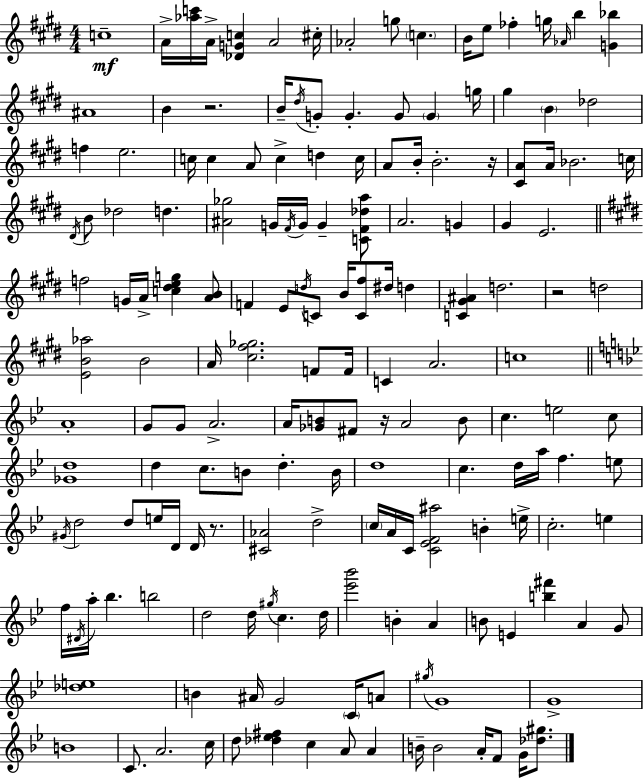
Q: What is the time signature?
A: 4/4